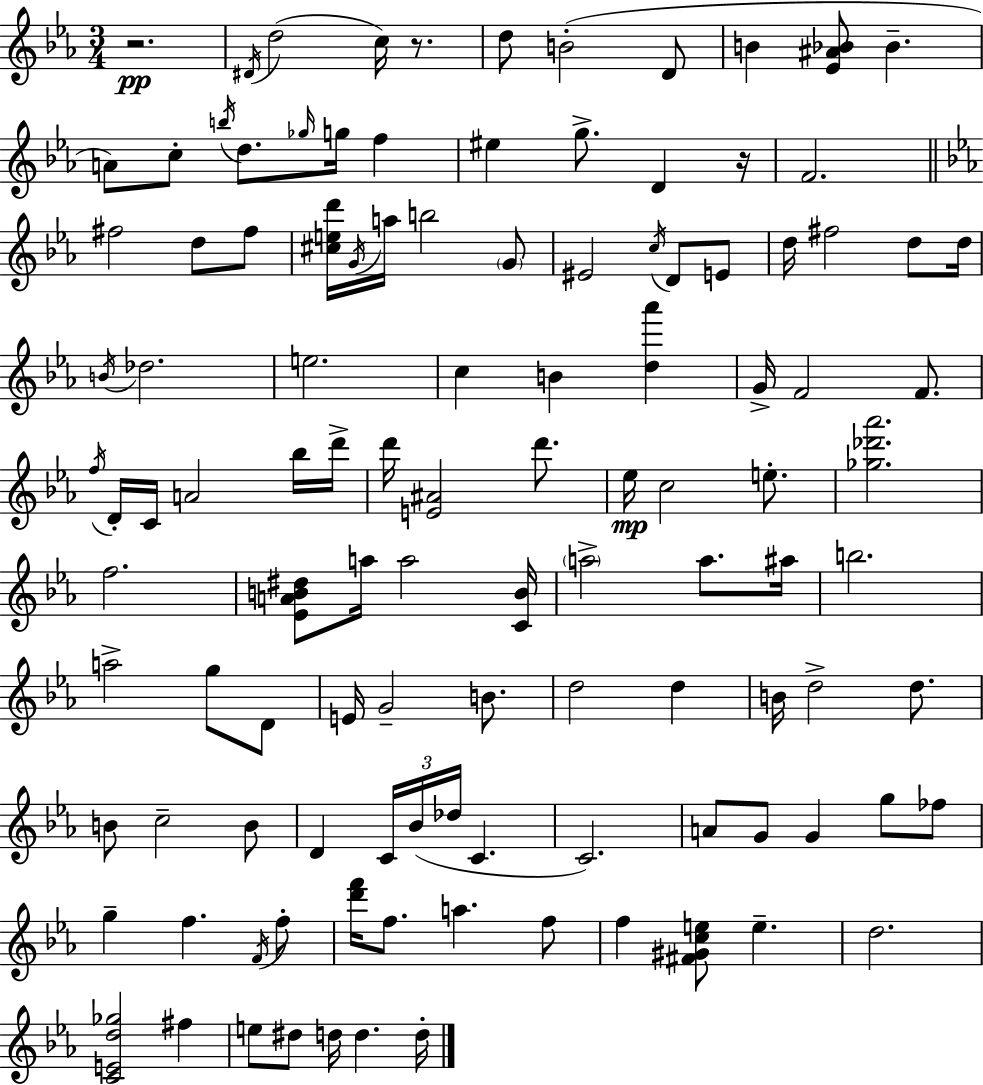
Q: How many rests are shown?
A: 3